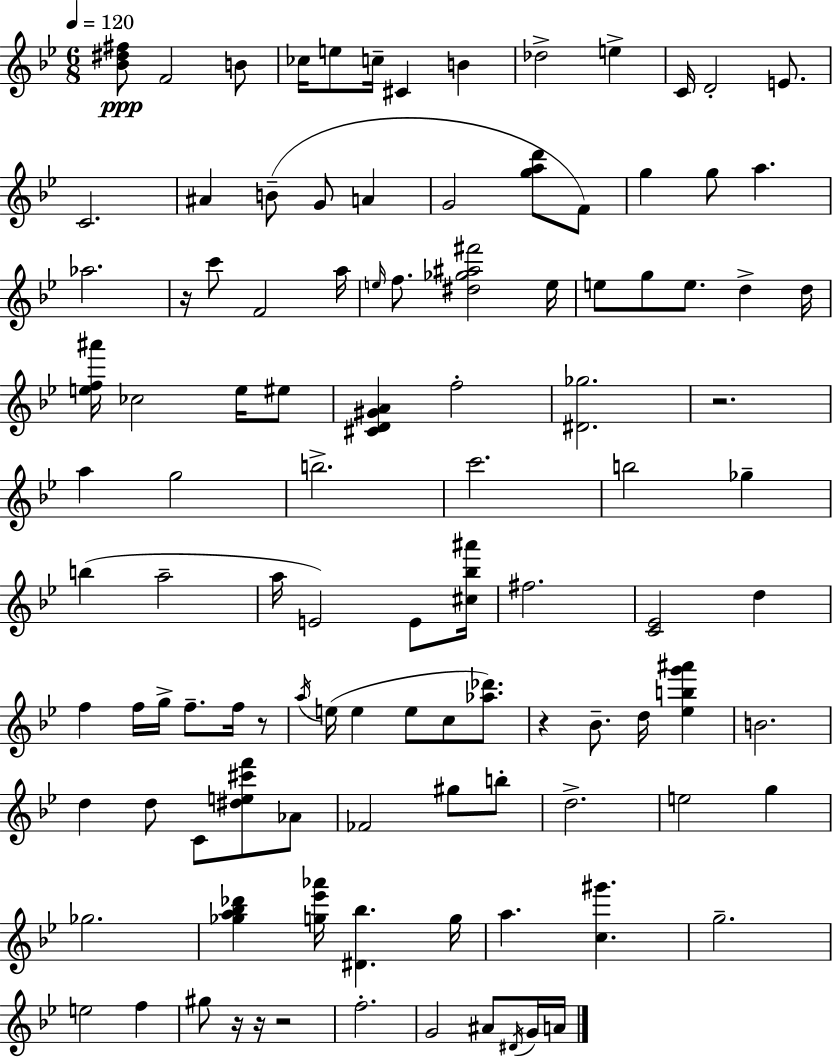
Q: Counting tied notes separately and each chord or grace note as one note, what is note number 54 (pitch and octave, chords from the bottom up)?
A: E4